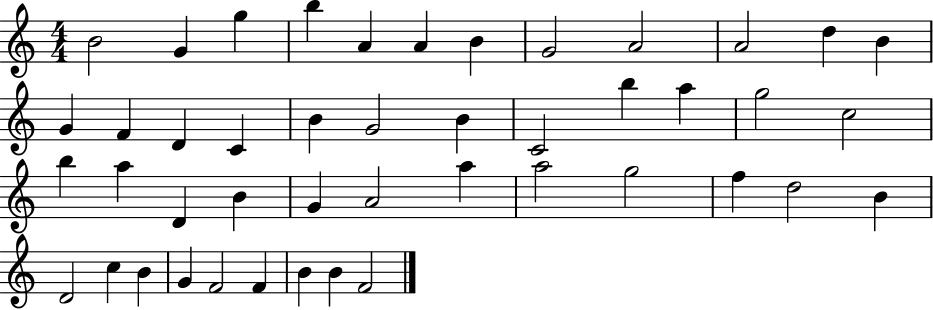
X:1
T:
M:4/4
L:1/8
K:C
B4 G2 g2 | b2 A2 A2 B2 | G4 A4 | A4 d2 B2 |
G2 F2 D2 C2 | B2 G4 B2 | C4 b2 a2 | g4 c4 |
b2 a2 D2 B2 | G2 A4 a2 | a4 g4 | f2 d4 B2 |
D4 c2 B2 | G2 F4 F2 | B2 B2 F4 |]